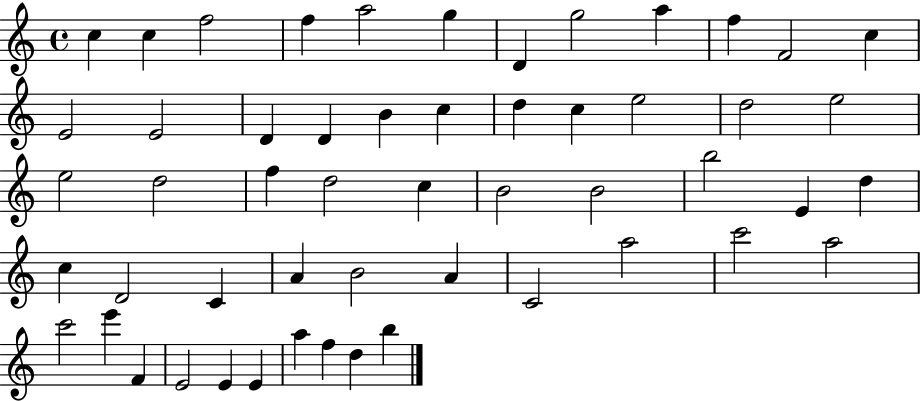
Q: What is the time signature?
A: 4/4